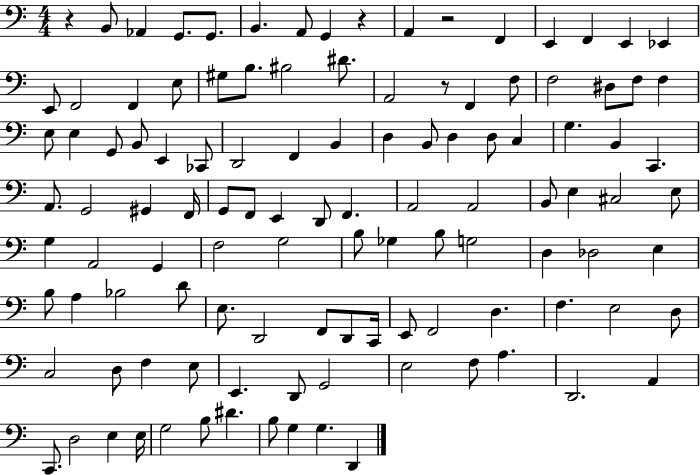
R/q B2/e Ab2/q G2/e. G2/e. B2/q. A2/e G2/q R/q A2/q R/h F2/q E2/q F2/q E2/q Eb2/q E2/e F2/h F2/q E3/e G#3/e B3/e. B#3/h D#4/e. A2/h R/e F2/q F3/e F3/h D#3/e F3/e F3/q E3/e E3/q G2/e B2/e E2/q Cb2/e D2/h F2/q B2/q D3/q B2/e D3/q D3/e C3/q G3/q. B2/q C2/q. A2/e. G2/h G#2/q F2/s G2/e F2/e E2/q D2/e F2/q. A2/h A2/h B2/e E3/q C#3/h E3/e G3/q A2/h G2/q F3/h G3/h B3/e Gb3/q B3/e G3/h D3/q Db3/h E3/q B3/e A3/q Bb3/h D4/e E3/e. D2/h F2/e D2/e C2/s E2/e F2/h D3/q. F3/q. E3/h D3/e C3/h D3/e F3/q E3/e E2/q. D2/e G2/h E3/h F3/e A3/q. D2/h. A2/q C2/e. D3/h E3/q E3/s G3/h B3/e D#4/q. B3/e G3/q G3/q. D2/q